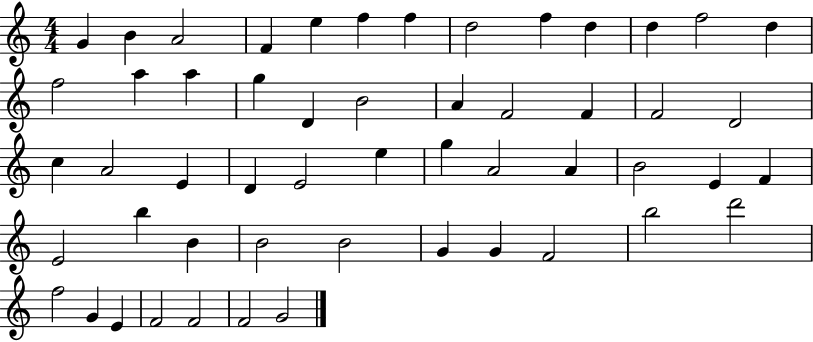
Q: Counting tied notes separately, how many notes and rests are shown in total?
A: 53